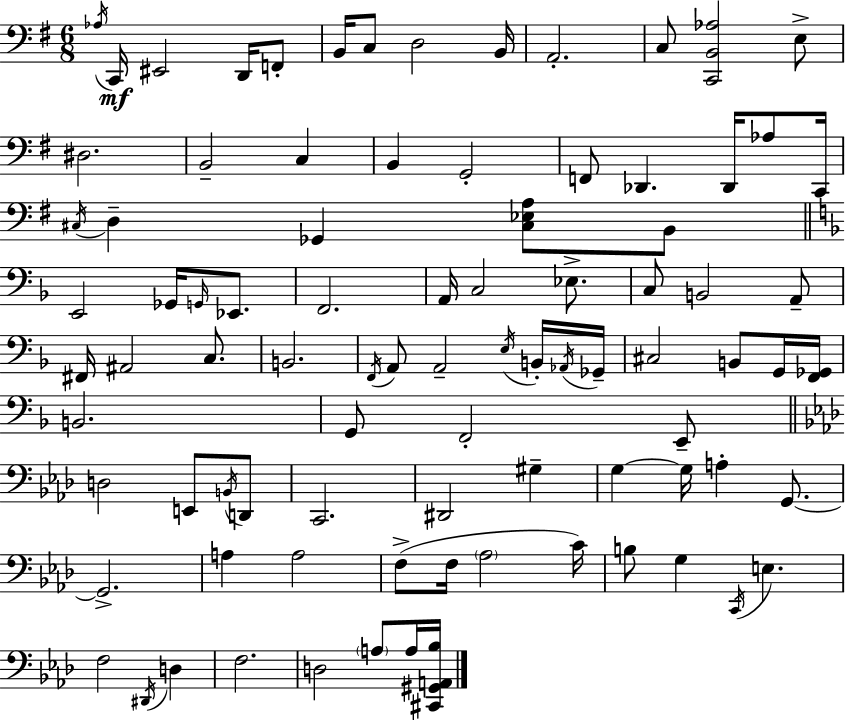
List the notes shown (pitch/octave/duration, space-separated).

{Ab3/s} C2/s E#2/h D2/s F2/e B2/s C3/e D3/h B2/s A2/h. C3/e [C2,B2,Ab3]/h E3/e D#3/h. B2/h C3/q B2/q G2/h F2/e Db2/q. Db2/s Ab3/e C2/s {C#3/s} D3/q Gb2/q [C#3,Eb3,A3]/e B2/e E2/h Gb2/s {G2/s} Eb2/e. F2/h. A2/s C3/h Eb3/e. C3/e B2/h A2/e F#2/s A#2/h C3/e. B2/h. {F2/s} A2/e A2/h {E3/s} B2/s {Ab2/s} Gb2/s C#3/h B2/e G2/s [F2,Gb2]/s B2/h. G2/e F2/h E2/e D3/h E2/e {B2/s} D2/e C2/h. D#2/h G#3/q G3/q G3/s A3/q G2/e. G2/h. A3/q A3/h F3/e F3/s Ab3/h C4/s B3/e G3/q {C2/s} E3/q. F3/h {D#2/s} D3/q F3/h. D3/h A3/e A3/s [C#2,G#2,A2,Bb3]/s